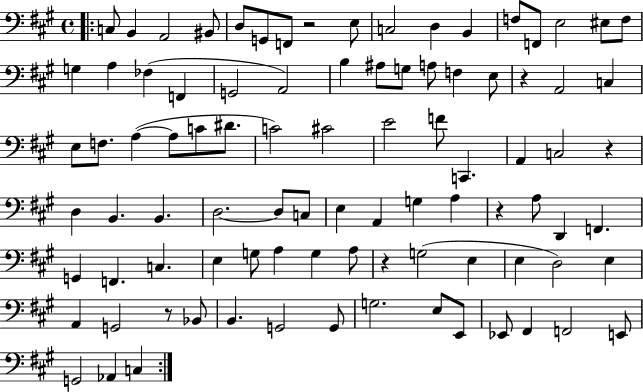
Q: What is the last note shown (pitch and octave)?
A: C3